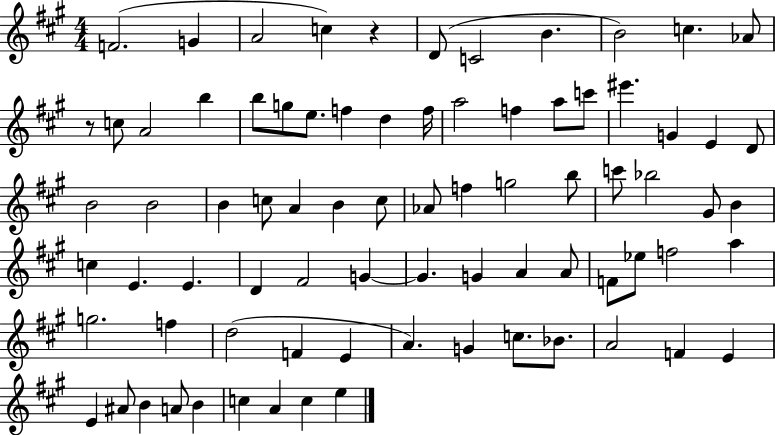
{
  \clef treble
  \numericTimeSignature
  \time 4/4
  \key a \major
  f'2.( g'4 | a'2 c''4) r4 | d'8( c'2 b'4. | b'2) c''4. aes'8 | \break r8 c''8 a'2 b''4 | b''8 g''8 e''8. f''4 d''4 f''16 | a''2 f''4 a''8 c'''8 | eis'''4. g'4 e'4 d'8 | \break b'2 b'2 | b'4 c''8 a'4 b'4 c''8 | aes'8 f''4 g''2 b''8 | c'''8 bes''2 gis'8 b'4 | \break c''4 e'4. e'4. | d'4 fis'2 g'4~ | g'4. g'4 a'4 a'8 | f'8 ees''8 f''2 a''4 | \break g''2. f''4 | d''2( f'4 e'4 | a'4.) g'4 c''8. bes'8. | a'2 f'4 e'4 | \break e'4 ais'8 b'4 a'8 b'4 | c''4 a'4 c''4 e''4 | \bar "|."
}